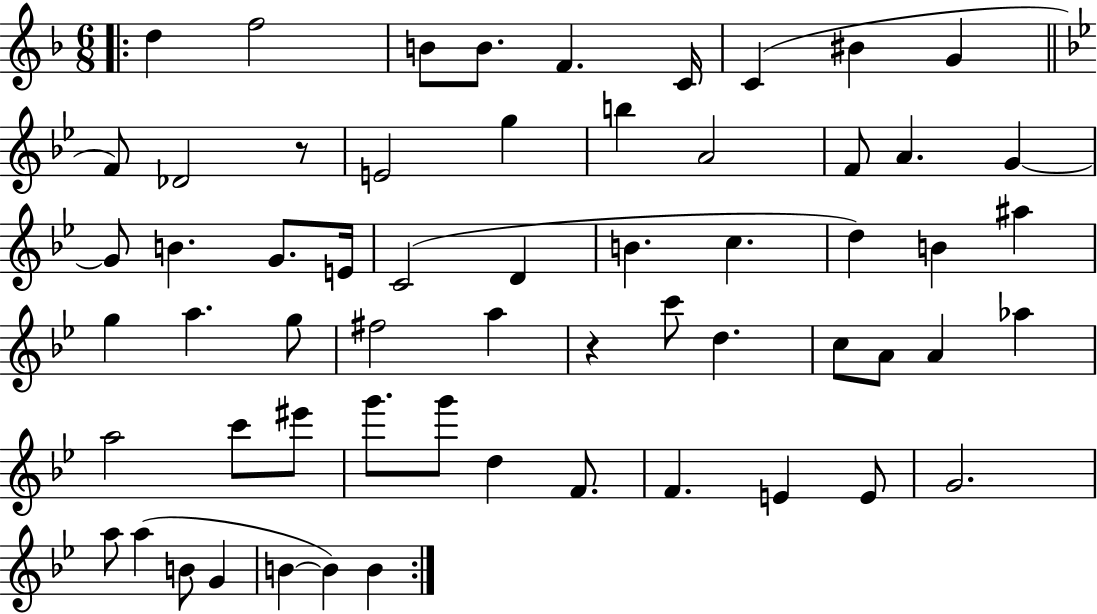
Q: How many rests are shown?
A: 2